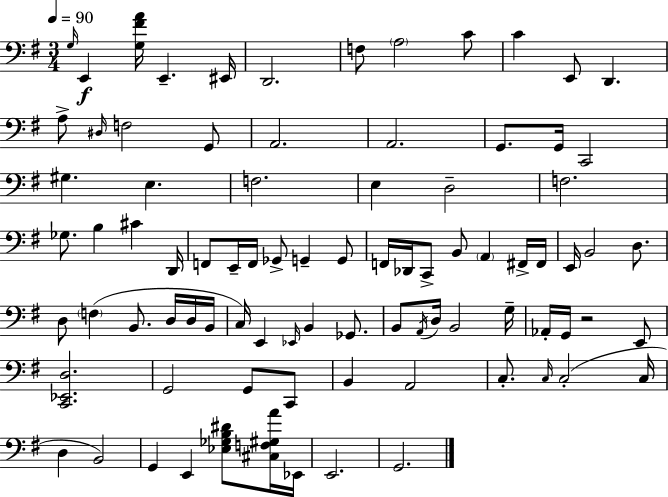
{G3/s} E2/q [G3,F#4,A4]/s E2/q. E#2/s D2/h. F3/e A3/h C4/e C4/q E2/e D2/q. A3/e {D#3/s} F3/h G2/e A2/h. A2/h. G2/e. G2/s C2/h G#3/q. E3/q. F3/h. E3/q D3/h F3/h. Gb3/e. B3/q C#4/q D2/s F2/e E2/s F2/s Gb2/e G2/q G2/e F2/s Db2/s C2/e B2/e A2/q F#2/s F#2/s E2/s B2/h D3/e. D3/e F3/q B2/e. D3/s D3/s B2/s C3/s E2/q {Eb2/s} B2/q Gb2/e. B2/e {A2/s} D3/s B2/h G3/s Ab2/s G2/s R/h E2/e [C2,Eb2,D3]/h. G2/h G2/e C2/e B2/q A2/h C3/e. {C3/s} C3/h C3/s D3/q B2/h G2/q E2/q [Eb3,Gb3,B3,D#4]/e [C#3,F3,G#3,A4]/s Eb2/s E2/h. G2/h.